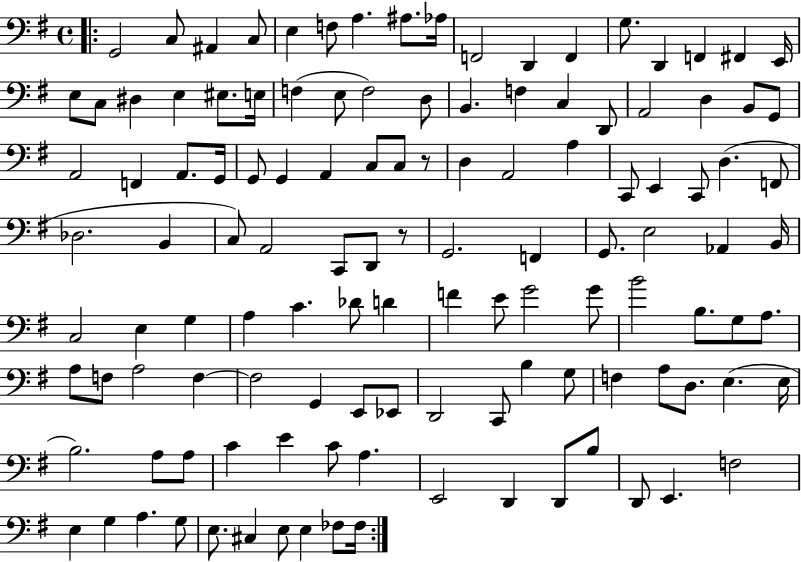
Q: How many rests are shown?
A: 2